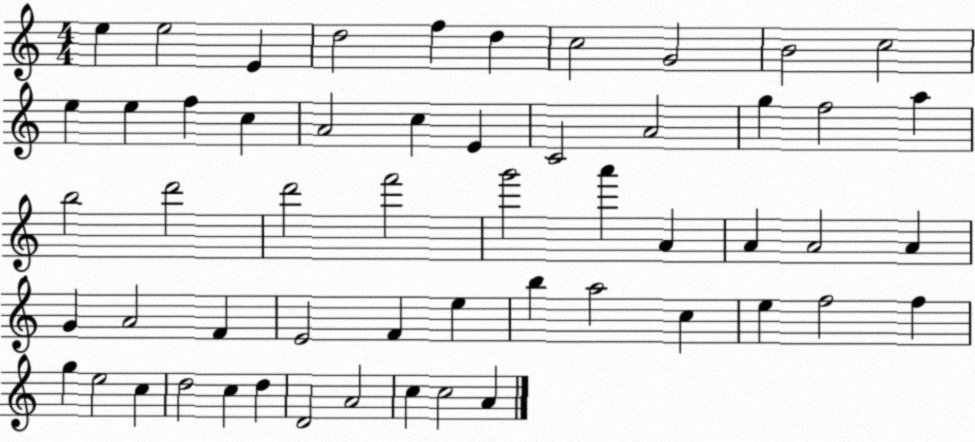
X:1
T:
M:4/4
L:1/8
K:C
e2 e4 E2 | d4 f2 d2 | c4 G4 | B4 c4 |
e2 e2 f2 c2 | A4 c2 E2 | C4 A4 | g2 f4 a2 |
b4 d'4 | d'4 f'4 | g'4 a'2 A2 | A2 A4 A2 |
G2 A4 F2 | E4 F2 e2 | b2 a4 c2 | e2 f4 f2 |
g2 e4 c2 | d4 c2 d2 | D4 A4 | c2 c4 A2 |]